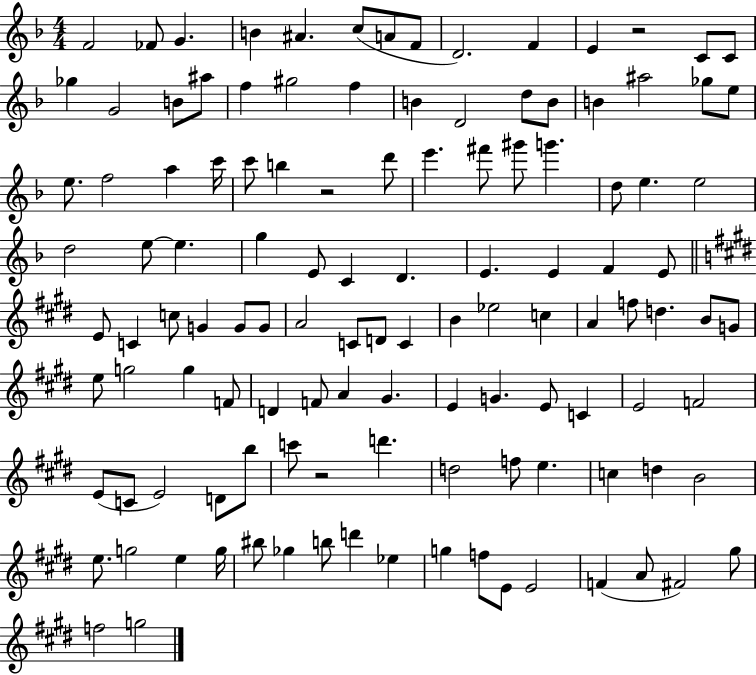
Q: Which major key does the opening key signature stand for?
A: F major